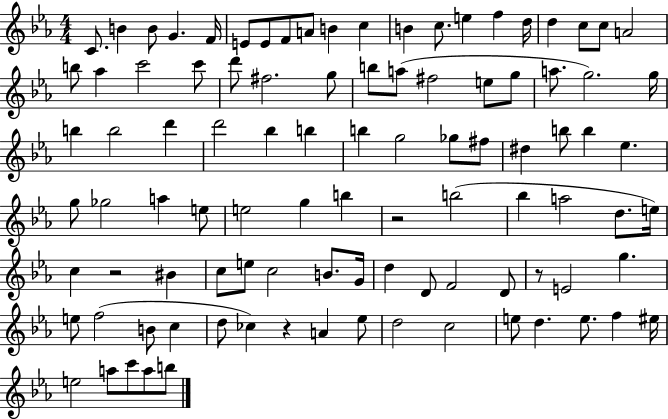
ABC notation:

X:1
T:
M:4/4
L:1/8
K:Eb
C3/2 =B2 =B G3 F/2 | =E =E F =A =B2 c2 | =B2 c3/2 =e2 f2 d/2 | d2 c c =A4 |
=b a2 c'4 c' | d' ^f6 g | =b (=a ^f4 =e g | =a3/2 g6) g/2 |
=b2 =b4 d'2 | d'4 b2 =b2 | =b2 g4 _g ^f | ^d2 =b =b2 e3 |
g _g4 =a2 =e | =e4 g2 =b2 | z4 (=b4 | b2 =a4 d3/2 =e/2) |
c2 z4 ^B2 | c =e c4 =B3/2 G/2 | d2 D F4 D | z =E4 g3 |
=e (f4 =B c2 | d _c2) z2 =A2 e | d4 c4 | =e d3 =e3/2 f2 ^e/2 |
=e4 =a c' =a =b |]